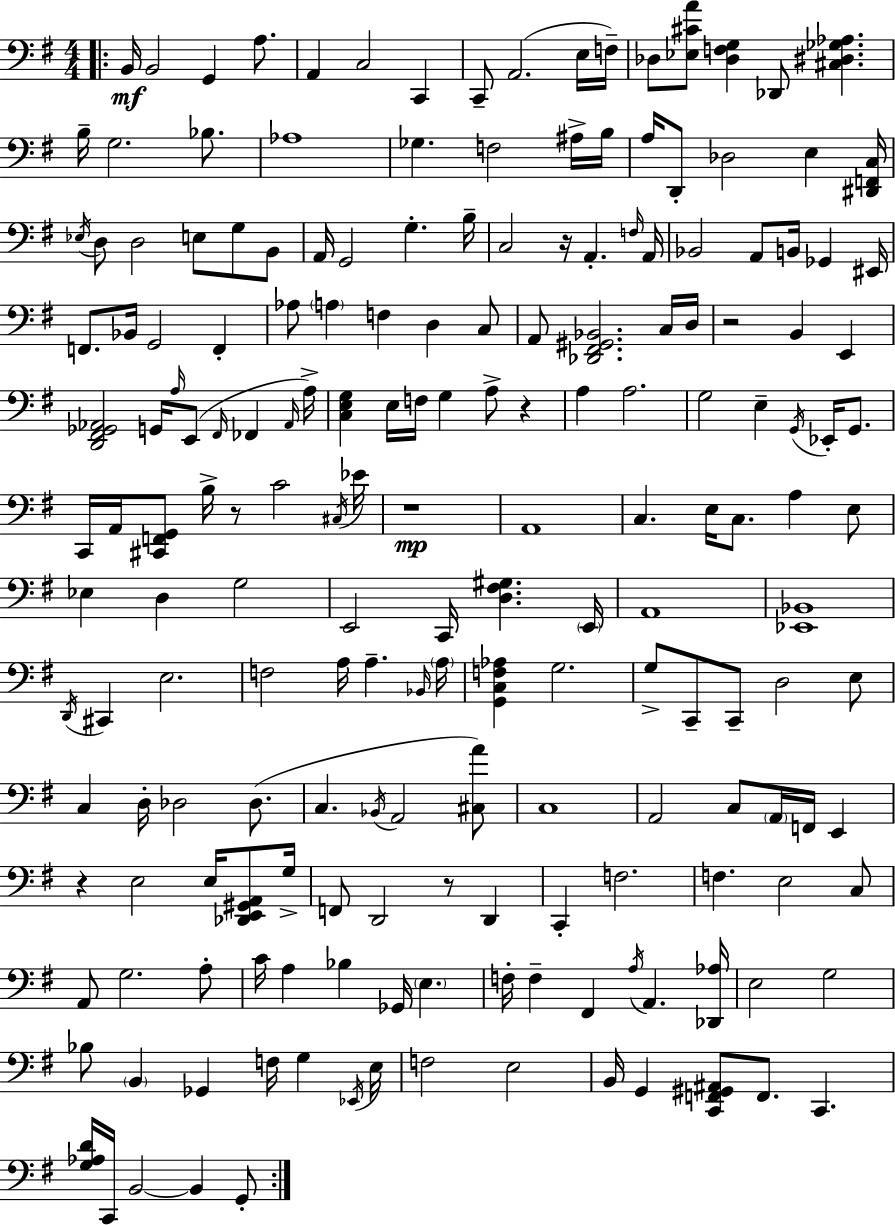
X:1
T:
M:4/4
L:1/8
K:G clef=bass
|: !mf!B,,/2 B,,4 G,,2 A,3/2 | A,,2 C,4 C,,2 | !tenuto!C,, (A,,6 E,/2 !tenuto!=F,/2) | _D, [_E,^CA] [_D,=F,G,]2 _D,, [^C,^D,_G,_A,]3 |
!tenuto!B,/2 G,6 _B,3/2 | _A,8 | _G,3 =F,4 !accent!^A,/2 B,/2 | A,/2 .D,, _D,4 E,2 [^D,,=F,,C,]/2 |
{/_E,/2} D, D,4 =E, G, B,, | A,,/2 G,,4 .G,3 !tenuto!B,/2 | C,4 z/2 .A,,3 {=F,/2} A,,/2 | _B,,4 A,, =B,,/2 _G,,2 ^E,,/2 |
=F,,3/2 _B,,/2 G,,4 .=F,,2 | _A, =A,2 =F,2 D,2 C, | A,, [_D,,F,,^G,,_B,,]6 C,/2 =D,/2 | z4 B,,2 E,,2 |
[D,,F,,_G,,_A,,]4 =G,,/2 {=A,/2} (E,, {F,,/2} _F,,2 {_A,,/2} !accent!=A,/2) | [C,E,G,]2 E,/2 =F,/2 G,2 !accent!A, z2 | A,2 A,6 | G,4 !tenuto!E,2 {/G,,/2} ._E,,/2 G,,3/2 |
C,,/2 A,,/2 [^C,,=F,,G,,] !accent!B,/2 z =C4 {/^C,/2} _E/2 | !mp!z8 | A,,8 | C,3 E,/2 C,3/2 A,2 E, |
_E,2 D,2 G,4 | E,,4 C,,/2 [D,F,^G,]3 E,,/2 | A,,8 | [_E,,_B,,]8 |
{/D,,/2} ^C,,2 E,6 | =F,4 A,/2 !tenuto!A,3 {_B,,/2} A,/2 | [G,,C,=F,_A,]2 G,6 | !accent!G, !tenuto!C,, !tenuto!C,, D,4 E, |
C,2 .D,/2 _D,4 (_D,3/2 | C,3 {/_B,,/2} A,,4 [^C,A]) | C,8 | A,,4 C, A,,/2 =F,,/2 E,,2 |
z2 E,4 E,/2 [_D,,E,,^G,,A,,] !accent!=G,/2 | =F,, D,,4 z D,,2 | .C,,2 =F,6 | =F,3 E,4 C, |
A,, G,6 .A, | C/2 A,2 _B,2 _G,,/2 E,3 | .=F,/2 !tenuto!=F,2 ^F,,2 {/A,/2} A,,3 [_D,,_A,]/2 | E,4 G,4 |
_B, =B,,2 _G,,2 =F,/2 =G,2 {/_E,,/2} =E,/2 | =F,4 E,4 | B,,/2 G,,2 [C,,=F,,^G,,^A,,] =F,,3/2 C,,3 | [G,_A,D]/2 C,,/2 B,,4- B,,2 .G,, :|